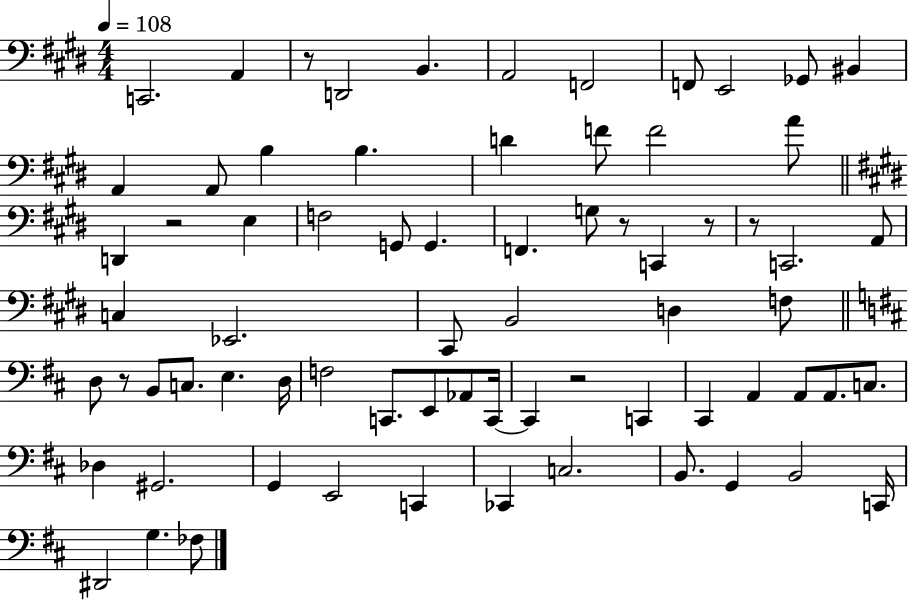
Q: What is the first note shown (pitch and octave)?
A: C2